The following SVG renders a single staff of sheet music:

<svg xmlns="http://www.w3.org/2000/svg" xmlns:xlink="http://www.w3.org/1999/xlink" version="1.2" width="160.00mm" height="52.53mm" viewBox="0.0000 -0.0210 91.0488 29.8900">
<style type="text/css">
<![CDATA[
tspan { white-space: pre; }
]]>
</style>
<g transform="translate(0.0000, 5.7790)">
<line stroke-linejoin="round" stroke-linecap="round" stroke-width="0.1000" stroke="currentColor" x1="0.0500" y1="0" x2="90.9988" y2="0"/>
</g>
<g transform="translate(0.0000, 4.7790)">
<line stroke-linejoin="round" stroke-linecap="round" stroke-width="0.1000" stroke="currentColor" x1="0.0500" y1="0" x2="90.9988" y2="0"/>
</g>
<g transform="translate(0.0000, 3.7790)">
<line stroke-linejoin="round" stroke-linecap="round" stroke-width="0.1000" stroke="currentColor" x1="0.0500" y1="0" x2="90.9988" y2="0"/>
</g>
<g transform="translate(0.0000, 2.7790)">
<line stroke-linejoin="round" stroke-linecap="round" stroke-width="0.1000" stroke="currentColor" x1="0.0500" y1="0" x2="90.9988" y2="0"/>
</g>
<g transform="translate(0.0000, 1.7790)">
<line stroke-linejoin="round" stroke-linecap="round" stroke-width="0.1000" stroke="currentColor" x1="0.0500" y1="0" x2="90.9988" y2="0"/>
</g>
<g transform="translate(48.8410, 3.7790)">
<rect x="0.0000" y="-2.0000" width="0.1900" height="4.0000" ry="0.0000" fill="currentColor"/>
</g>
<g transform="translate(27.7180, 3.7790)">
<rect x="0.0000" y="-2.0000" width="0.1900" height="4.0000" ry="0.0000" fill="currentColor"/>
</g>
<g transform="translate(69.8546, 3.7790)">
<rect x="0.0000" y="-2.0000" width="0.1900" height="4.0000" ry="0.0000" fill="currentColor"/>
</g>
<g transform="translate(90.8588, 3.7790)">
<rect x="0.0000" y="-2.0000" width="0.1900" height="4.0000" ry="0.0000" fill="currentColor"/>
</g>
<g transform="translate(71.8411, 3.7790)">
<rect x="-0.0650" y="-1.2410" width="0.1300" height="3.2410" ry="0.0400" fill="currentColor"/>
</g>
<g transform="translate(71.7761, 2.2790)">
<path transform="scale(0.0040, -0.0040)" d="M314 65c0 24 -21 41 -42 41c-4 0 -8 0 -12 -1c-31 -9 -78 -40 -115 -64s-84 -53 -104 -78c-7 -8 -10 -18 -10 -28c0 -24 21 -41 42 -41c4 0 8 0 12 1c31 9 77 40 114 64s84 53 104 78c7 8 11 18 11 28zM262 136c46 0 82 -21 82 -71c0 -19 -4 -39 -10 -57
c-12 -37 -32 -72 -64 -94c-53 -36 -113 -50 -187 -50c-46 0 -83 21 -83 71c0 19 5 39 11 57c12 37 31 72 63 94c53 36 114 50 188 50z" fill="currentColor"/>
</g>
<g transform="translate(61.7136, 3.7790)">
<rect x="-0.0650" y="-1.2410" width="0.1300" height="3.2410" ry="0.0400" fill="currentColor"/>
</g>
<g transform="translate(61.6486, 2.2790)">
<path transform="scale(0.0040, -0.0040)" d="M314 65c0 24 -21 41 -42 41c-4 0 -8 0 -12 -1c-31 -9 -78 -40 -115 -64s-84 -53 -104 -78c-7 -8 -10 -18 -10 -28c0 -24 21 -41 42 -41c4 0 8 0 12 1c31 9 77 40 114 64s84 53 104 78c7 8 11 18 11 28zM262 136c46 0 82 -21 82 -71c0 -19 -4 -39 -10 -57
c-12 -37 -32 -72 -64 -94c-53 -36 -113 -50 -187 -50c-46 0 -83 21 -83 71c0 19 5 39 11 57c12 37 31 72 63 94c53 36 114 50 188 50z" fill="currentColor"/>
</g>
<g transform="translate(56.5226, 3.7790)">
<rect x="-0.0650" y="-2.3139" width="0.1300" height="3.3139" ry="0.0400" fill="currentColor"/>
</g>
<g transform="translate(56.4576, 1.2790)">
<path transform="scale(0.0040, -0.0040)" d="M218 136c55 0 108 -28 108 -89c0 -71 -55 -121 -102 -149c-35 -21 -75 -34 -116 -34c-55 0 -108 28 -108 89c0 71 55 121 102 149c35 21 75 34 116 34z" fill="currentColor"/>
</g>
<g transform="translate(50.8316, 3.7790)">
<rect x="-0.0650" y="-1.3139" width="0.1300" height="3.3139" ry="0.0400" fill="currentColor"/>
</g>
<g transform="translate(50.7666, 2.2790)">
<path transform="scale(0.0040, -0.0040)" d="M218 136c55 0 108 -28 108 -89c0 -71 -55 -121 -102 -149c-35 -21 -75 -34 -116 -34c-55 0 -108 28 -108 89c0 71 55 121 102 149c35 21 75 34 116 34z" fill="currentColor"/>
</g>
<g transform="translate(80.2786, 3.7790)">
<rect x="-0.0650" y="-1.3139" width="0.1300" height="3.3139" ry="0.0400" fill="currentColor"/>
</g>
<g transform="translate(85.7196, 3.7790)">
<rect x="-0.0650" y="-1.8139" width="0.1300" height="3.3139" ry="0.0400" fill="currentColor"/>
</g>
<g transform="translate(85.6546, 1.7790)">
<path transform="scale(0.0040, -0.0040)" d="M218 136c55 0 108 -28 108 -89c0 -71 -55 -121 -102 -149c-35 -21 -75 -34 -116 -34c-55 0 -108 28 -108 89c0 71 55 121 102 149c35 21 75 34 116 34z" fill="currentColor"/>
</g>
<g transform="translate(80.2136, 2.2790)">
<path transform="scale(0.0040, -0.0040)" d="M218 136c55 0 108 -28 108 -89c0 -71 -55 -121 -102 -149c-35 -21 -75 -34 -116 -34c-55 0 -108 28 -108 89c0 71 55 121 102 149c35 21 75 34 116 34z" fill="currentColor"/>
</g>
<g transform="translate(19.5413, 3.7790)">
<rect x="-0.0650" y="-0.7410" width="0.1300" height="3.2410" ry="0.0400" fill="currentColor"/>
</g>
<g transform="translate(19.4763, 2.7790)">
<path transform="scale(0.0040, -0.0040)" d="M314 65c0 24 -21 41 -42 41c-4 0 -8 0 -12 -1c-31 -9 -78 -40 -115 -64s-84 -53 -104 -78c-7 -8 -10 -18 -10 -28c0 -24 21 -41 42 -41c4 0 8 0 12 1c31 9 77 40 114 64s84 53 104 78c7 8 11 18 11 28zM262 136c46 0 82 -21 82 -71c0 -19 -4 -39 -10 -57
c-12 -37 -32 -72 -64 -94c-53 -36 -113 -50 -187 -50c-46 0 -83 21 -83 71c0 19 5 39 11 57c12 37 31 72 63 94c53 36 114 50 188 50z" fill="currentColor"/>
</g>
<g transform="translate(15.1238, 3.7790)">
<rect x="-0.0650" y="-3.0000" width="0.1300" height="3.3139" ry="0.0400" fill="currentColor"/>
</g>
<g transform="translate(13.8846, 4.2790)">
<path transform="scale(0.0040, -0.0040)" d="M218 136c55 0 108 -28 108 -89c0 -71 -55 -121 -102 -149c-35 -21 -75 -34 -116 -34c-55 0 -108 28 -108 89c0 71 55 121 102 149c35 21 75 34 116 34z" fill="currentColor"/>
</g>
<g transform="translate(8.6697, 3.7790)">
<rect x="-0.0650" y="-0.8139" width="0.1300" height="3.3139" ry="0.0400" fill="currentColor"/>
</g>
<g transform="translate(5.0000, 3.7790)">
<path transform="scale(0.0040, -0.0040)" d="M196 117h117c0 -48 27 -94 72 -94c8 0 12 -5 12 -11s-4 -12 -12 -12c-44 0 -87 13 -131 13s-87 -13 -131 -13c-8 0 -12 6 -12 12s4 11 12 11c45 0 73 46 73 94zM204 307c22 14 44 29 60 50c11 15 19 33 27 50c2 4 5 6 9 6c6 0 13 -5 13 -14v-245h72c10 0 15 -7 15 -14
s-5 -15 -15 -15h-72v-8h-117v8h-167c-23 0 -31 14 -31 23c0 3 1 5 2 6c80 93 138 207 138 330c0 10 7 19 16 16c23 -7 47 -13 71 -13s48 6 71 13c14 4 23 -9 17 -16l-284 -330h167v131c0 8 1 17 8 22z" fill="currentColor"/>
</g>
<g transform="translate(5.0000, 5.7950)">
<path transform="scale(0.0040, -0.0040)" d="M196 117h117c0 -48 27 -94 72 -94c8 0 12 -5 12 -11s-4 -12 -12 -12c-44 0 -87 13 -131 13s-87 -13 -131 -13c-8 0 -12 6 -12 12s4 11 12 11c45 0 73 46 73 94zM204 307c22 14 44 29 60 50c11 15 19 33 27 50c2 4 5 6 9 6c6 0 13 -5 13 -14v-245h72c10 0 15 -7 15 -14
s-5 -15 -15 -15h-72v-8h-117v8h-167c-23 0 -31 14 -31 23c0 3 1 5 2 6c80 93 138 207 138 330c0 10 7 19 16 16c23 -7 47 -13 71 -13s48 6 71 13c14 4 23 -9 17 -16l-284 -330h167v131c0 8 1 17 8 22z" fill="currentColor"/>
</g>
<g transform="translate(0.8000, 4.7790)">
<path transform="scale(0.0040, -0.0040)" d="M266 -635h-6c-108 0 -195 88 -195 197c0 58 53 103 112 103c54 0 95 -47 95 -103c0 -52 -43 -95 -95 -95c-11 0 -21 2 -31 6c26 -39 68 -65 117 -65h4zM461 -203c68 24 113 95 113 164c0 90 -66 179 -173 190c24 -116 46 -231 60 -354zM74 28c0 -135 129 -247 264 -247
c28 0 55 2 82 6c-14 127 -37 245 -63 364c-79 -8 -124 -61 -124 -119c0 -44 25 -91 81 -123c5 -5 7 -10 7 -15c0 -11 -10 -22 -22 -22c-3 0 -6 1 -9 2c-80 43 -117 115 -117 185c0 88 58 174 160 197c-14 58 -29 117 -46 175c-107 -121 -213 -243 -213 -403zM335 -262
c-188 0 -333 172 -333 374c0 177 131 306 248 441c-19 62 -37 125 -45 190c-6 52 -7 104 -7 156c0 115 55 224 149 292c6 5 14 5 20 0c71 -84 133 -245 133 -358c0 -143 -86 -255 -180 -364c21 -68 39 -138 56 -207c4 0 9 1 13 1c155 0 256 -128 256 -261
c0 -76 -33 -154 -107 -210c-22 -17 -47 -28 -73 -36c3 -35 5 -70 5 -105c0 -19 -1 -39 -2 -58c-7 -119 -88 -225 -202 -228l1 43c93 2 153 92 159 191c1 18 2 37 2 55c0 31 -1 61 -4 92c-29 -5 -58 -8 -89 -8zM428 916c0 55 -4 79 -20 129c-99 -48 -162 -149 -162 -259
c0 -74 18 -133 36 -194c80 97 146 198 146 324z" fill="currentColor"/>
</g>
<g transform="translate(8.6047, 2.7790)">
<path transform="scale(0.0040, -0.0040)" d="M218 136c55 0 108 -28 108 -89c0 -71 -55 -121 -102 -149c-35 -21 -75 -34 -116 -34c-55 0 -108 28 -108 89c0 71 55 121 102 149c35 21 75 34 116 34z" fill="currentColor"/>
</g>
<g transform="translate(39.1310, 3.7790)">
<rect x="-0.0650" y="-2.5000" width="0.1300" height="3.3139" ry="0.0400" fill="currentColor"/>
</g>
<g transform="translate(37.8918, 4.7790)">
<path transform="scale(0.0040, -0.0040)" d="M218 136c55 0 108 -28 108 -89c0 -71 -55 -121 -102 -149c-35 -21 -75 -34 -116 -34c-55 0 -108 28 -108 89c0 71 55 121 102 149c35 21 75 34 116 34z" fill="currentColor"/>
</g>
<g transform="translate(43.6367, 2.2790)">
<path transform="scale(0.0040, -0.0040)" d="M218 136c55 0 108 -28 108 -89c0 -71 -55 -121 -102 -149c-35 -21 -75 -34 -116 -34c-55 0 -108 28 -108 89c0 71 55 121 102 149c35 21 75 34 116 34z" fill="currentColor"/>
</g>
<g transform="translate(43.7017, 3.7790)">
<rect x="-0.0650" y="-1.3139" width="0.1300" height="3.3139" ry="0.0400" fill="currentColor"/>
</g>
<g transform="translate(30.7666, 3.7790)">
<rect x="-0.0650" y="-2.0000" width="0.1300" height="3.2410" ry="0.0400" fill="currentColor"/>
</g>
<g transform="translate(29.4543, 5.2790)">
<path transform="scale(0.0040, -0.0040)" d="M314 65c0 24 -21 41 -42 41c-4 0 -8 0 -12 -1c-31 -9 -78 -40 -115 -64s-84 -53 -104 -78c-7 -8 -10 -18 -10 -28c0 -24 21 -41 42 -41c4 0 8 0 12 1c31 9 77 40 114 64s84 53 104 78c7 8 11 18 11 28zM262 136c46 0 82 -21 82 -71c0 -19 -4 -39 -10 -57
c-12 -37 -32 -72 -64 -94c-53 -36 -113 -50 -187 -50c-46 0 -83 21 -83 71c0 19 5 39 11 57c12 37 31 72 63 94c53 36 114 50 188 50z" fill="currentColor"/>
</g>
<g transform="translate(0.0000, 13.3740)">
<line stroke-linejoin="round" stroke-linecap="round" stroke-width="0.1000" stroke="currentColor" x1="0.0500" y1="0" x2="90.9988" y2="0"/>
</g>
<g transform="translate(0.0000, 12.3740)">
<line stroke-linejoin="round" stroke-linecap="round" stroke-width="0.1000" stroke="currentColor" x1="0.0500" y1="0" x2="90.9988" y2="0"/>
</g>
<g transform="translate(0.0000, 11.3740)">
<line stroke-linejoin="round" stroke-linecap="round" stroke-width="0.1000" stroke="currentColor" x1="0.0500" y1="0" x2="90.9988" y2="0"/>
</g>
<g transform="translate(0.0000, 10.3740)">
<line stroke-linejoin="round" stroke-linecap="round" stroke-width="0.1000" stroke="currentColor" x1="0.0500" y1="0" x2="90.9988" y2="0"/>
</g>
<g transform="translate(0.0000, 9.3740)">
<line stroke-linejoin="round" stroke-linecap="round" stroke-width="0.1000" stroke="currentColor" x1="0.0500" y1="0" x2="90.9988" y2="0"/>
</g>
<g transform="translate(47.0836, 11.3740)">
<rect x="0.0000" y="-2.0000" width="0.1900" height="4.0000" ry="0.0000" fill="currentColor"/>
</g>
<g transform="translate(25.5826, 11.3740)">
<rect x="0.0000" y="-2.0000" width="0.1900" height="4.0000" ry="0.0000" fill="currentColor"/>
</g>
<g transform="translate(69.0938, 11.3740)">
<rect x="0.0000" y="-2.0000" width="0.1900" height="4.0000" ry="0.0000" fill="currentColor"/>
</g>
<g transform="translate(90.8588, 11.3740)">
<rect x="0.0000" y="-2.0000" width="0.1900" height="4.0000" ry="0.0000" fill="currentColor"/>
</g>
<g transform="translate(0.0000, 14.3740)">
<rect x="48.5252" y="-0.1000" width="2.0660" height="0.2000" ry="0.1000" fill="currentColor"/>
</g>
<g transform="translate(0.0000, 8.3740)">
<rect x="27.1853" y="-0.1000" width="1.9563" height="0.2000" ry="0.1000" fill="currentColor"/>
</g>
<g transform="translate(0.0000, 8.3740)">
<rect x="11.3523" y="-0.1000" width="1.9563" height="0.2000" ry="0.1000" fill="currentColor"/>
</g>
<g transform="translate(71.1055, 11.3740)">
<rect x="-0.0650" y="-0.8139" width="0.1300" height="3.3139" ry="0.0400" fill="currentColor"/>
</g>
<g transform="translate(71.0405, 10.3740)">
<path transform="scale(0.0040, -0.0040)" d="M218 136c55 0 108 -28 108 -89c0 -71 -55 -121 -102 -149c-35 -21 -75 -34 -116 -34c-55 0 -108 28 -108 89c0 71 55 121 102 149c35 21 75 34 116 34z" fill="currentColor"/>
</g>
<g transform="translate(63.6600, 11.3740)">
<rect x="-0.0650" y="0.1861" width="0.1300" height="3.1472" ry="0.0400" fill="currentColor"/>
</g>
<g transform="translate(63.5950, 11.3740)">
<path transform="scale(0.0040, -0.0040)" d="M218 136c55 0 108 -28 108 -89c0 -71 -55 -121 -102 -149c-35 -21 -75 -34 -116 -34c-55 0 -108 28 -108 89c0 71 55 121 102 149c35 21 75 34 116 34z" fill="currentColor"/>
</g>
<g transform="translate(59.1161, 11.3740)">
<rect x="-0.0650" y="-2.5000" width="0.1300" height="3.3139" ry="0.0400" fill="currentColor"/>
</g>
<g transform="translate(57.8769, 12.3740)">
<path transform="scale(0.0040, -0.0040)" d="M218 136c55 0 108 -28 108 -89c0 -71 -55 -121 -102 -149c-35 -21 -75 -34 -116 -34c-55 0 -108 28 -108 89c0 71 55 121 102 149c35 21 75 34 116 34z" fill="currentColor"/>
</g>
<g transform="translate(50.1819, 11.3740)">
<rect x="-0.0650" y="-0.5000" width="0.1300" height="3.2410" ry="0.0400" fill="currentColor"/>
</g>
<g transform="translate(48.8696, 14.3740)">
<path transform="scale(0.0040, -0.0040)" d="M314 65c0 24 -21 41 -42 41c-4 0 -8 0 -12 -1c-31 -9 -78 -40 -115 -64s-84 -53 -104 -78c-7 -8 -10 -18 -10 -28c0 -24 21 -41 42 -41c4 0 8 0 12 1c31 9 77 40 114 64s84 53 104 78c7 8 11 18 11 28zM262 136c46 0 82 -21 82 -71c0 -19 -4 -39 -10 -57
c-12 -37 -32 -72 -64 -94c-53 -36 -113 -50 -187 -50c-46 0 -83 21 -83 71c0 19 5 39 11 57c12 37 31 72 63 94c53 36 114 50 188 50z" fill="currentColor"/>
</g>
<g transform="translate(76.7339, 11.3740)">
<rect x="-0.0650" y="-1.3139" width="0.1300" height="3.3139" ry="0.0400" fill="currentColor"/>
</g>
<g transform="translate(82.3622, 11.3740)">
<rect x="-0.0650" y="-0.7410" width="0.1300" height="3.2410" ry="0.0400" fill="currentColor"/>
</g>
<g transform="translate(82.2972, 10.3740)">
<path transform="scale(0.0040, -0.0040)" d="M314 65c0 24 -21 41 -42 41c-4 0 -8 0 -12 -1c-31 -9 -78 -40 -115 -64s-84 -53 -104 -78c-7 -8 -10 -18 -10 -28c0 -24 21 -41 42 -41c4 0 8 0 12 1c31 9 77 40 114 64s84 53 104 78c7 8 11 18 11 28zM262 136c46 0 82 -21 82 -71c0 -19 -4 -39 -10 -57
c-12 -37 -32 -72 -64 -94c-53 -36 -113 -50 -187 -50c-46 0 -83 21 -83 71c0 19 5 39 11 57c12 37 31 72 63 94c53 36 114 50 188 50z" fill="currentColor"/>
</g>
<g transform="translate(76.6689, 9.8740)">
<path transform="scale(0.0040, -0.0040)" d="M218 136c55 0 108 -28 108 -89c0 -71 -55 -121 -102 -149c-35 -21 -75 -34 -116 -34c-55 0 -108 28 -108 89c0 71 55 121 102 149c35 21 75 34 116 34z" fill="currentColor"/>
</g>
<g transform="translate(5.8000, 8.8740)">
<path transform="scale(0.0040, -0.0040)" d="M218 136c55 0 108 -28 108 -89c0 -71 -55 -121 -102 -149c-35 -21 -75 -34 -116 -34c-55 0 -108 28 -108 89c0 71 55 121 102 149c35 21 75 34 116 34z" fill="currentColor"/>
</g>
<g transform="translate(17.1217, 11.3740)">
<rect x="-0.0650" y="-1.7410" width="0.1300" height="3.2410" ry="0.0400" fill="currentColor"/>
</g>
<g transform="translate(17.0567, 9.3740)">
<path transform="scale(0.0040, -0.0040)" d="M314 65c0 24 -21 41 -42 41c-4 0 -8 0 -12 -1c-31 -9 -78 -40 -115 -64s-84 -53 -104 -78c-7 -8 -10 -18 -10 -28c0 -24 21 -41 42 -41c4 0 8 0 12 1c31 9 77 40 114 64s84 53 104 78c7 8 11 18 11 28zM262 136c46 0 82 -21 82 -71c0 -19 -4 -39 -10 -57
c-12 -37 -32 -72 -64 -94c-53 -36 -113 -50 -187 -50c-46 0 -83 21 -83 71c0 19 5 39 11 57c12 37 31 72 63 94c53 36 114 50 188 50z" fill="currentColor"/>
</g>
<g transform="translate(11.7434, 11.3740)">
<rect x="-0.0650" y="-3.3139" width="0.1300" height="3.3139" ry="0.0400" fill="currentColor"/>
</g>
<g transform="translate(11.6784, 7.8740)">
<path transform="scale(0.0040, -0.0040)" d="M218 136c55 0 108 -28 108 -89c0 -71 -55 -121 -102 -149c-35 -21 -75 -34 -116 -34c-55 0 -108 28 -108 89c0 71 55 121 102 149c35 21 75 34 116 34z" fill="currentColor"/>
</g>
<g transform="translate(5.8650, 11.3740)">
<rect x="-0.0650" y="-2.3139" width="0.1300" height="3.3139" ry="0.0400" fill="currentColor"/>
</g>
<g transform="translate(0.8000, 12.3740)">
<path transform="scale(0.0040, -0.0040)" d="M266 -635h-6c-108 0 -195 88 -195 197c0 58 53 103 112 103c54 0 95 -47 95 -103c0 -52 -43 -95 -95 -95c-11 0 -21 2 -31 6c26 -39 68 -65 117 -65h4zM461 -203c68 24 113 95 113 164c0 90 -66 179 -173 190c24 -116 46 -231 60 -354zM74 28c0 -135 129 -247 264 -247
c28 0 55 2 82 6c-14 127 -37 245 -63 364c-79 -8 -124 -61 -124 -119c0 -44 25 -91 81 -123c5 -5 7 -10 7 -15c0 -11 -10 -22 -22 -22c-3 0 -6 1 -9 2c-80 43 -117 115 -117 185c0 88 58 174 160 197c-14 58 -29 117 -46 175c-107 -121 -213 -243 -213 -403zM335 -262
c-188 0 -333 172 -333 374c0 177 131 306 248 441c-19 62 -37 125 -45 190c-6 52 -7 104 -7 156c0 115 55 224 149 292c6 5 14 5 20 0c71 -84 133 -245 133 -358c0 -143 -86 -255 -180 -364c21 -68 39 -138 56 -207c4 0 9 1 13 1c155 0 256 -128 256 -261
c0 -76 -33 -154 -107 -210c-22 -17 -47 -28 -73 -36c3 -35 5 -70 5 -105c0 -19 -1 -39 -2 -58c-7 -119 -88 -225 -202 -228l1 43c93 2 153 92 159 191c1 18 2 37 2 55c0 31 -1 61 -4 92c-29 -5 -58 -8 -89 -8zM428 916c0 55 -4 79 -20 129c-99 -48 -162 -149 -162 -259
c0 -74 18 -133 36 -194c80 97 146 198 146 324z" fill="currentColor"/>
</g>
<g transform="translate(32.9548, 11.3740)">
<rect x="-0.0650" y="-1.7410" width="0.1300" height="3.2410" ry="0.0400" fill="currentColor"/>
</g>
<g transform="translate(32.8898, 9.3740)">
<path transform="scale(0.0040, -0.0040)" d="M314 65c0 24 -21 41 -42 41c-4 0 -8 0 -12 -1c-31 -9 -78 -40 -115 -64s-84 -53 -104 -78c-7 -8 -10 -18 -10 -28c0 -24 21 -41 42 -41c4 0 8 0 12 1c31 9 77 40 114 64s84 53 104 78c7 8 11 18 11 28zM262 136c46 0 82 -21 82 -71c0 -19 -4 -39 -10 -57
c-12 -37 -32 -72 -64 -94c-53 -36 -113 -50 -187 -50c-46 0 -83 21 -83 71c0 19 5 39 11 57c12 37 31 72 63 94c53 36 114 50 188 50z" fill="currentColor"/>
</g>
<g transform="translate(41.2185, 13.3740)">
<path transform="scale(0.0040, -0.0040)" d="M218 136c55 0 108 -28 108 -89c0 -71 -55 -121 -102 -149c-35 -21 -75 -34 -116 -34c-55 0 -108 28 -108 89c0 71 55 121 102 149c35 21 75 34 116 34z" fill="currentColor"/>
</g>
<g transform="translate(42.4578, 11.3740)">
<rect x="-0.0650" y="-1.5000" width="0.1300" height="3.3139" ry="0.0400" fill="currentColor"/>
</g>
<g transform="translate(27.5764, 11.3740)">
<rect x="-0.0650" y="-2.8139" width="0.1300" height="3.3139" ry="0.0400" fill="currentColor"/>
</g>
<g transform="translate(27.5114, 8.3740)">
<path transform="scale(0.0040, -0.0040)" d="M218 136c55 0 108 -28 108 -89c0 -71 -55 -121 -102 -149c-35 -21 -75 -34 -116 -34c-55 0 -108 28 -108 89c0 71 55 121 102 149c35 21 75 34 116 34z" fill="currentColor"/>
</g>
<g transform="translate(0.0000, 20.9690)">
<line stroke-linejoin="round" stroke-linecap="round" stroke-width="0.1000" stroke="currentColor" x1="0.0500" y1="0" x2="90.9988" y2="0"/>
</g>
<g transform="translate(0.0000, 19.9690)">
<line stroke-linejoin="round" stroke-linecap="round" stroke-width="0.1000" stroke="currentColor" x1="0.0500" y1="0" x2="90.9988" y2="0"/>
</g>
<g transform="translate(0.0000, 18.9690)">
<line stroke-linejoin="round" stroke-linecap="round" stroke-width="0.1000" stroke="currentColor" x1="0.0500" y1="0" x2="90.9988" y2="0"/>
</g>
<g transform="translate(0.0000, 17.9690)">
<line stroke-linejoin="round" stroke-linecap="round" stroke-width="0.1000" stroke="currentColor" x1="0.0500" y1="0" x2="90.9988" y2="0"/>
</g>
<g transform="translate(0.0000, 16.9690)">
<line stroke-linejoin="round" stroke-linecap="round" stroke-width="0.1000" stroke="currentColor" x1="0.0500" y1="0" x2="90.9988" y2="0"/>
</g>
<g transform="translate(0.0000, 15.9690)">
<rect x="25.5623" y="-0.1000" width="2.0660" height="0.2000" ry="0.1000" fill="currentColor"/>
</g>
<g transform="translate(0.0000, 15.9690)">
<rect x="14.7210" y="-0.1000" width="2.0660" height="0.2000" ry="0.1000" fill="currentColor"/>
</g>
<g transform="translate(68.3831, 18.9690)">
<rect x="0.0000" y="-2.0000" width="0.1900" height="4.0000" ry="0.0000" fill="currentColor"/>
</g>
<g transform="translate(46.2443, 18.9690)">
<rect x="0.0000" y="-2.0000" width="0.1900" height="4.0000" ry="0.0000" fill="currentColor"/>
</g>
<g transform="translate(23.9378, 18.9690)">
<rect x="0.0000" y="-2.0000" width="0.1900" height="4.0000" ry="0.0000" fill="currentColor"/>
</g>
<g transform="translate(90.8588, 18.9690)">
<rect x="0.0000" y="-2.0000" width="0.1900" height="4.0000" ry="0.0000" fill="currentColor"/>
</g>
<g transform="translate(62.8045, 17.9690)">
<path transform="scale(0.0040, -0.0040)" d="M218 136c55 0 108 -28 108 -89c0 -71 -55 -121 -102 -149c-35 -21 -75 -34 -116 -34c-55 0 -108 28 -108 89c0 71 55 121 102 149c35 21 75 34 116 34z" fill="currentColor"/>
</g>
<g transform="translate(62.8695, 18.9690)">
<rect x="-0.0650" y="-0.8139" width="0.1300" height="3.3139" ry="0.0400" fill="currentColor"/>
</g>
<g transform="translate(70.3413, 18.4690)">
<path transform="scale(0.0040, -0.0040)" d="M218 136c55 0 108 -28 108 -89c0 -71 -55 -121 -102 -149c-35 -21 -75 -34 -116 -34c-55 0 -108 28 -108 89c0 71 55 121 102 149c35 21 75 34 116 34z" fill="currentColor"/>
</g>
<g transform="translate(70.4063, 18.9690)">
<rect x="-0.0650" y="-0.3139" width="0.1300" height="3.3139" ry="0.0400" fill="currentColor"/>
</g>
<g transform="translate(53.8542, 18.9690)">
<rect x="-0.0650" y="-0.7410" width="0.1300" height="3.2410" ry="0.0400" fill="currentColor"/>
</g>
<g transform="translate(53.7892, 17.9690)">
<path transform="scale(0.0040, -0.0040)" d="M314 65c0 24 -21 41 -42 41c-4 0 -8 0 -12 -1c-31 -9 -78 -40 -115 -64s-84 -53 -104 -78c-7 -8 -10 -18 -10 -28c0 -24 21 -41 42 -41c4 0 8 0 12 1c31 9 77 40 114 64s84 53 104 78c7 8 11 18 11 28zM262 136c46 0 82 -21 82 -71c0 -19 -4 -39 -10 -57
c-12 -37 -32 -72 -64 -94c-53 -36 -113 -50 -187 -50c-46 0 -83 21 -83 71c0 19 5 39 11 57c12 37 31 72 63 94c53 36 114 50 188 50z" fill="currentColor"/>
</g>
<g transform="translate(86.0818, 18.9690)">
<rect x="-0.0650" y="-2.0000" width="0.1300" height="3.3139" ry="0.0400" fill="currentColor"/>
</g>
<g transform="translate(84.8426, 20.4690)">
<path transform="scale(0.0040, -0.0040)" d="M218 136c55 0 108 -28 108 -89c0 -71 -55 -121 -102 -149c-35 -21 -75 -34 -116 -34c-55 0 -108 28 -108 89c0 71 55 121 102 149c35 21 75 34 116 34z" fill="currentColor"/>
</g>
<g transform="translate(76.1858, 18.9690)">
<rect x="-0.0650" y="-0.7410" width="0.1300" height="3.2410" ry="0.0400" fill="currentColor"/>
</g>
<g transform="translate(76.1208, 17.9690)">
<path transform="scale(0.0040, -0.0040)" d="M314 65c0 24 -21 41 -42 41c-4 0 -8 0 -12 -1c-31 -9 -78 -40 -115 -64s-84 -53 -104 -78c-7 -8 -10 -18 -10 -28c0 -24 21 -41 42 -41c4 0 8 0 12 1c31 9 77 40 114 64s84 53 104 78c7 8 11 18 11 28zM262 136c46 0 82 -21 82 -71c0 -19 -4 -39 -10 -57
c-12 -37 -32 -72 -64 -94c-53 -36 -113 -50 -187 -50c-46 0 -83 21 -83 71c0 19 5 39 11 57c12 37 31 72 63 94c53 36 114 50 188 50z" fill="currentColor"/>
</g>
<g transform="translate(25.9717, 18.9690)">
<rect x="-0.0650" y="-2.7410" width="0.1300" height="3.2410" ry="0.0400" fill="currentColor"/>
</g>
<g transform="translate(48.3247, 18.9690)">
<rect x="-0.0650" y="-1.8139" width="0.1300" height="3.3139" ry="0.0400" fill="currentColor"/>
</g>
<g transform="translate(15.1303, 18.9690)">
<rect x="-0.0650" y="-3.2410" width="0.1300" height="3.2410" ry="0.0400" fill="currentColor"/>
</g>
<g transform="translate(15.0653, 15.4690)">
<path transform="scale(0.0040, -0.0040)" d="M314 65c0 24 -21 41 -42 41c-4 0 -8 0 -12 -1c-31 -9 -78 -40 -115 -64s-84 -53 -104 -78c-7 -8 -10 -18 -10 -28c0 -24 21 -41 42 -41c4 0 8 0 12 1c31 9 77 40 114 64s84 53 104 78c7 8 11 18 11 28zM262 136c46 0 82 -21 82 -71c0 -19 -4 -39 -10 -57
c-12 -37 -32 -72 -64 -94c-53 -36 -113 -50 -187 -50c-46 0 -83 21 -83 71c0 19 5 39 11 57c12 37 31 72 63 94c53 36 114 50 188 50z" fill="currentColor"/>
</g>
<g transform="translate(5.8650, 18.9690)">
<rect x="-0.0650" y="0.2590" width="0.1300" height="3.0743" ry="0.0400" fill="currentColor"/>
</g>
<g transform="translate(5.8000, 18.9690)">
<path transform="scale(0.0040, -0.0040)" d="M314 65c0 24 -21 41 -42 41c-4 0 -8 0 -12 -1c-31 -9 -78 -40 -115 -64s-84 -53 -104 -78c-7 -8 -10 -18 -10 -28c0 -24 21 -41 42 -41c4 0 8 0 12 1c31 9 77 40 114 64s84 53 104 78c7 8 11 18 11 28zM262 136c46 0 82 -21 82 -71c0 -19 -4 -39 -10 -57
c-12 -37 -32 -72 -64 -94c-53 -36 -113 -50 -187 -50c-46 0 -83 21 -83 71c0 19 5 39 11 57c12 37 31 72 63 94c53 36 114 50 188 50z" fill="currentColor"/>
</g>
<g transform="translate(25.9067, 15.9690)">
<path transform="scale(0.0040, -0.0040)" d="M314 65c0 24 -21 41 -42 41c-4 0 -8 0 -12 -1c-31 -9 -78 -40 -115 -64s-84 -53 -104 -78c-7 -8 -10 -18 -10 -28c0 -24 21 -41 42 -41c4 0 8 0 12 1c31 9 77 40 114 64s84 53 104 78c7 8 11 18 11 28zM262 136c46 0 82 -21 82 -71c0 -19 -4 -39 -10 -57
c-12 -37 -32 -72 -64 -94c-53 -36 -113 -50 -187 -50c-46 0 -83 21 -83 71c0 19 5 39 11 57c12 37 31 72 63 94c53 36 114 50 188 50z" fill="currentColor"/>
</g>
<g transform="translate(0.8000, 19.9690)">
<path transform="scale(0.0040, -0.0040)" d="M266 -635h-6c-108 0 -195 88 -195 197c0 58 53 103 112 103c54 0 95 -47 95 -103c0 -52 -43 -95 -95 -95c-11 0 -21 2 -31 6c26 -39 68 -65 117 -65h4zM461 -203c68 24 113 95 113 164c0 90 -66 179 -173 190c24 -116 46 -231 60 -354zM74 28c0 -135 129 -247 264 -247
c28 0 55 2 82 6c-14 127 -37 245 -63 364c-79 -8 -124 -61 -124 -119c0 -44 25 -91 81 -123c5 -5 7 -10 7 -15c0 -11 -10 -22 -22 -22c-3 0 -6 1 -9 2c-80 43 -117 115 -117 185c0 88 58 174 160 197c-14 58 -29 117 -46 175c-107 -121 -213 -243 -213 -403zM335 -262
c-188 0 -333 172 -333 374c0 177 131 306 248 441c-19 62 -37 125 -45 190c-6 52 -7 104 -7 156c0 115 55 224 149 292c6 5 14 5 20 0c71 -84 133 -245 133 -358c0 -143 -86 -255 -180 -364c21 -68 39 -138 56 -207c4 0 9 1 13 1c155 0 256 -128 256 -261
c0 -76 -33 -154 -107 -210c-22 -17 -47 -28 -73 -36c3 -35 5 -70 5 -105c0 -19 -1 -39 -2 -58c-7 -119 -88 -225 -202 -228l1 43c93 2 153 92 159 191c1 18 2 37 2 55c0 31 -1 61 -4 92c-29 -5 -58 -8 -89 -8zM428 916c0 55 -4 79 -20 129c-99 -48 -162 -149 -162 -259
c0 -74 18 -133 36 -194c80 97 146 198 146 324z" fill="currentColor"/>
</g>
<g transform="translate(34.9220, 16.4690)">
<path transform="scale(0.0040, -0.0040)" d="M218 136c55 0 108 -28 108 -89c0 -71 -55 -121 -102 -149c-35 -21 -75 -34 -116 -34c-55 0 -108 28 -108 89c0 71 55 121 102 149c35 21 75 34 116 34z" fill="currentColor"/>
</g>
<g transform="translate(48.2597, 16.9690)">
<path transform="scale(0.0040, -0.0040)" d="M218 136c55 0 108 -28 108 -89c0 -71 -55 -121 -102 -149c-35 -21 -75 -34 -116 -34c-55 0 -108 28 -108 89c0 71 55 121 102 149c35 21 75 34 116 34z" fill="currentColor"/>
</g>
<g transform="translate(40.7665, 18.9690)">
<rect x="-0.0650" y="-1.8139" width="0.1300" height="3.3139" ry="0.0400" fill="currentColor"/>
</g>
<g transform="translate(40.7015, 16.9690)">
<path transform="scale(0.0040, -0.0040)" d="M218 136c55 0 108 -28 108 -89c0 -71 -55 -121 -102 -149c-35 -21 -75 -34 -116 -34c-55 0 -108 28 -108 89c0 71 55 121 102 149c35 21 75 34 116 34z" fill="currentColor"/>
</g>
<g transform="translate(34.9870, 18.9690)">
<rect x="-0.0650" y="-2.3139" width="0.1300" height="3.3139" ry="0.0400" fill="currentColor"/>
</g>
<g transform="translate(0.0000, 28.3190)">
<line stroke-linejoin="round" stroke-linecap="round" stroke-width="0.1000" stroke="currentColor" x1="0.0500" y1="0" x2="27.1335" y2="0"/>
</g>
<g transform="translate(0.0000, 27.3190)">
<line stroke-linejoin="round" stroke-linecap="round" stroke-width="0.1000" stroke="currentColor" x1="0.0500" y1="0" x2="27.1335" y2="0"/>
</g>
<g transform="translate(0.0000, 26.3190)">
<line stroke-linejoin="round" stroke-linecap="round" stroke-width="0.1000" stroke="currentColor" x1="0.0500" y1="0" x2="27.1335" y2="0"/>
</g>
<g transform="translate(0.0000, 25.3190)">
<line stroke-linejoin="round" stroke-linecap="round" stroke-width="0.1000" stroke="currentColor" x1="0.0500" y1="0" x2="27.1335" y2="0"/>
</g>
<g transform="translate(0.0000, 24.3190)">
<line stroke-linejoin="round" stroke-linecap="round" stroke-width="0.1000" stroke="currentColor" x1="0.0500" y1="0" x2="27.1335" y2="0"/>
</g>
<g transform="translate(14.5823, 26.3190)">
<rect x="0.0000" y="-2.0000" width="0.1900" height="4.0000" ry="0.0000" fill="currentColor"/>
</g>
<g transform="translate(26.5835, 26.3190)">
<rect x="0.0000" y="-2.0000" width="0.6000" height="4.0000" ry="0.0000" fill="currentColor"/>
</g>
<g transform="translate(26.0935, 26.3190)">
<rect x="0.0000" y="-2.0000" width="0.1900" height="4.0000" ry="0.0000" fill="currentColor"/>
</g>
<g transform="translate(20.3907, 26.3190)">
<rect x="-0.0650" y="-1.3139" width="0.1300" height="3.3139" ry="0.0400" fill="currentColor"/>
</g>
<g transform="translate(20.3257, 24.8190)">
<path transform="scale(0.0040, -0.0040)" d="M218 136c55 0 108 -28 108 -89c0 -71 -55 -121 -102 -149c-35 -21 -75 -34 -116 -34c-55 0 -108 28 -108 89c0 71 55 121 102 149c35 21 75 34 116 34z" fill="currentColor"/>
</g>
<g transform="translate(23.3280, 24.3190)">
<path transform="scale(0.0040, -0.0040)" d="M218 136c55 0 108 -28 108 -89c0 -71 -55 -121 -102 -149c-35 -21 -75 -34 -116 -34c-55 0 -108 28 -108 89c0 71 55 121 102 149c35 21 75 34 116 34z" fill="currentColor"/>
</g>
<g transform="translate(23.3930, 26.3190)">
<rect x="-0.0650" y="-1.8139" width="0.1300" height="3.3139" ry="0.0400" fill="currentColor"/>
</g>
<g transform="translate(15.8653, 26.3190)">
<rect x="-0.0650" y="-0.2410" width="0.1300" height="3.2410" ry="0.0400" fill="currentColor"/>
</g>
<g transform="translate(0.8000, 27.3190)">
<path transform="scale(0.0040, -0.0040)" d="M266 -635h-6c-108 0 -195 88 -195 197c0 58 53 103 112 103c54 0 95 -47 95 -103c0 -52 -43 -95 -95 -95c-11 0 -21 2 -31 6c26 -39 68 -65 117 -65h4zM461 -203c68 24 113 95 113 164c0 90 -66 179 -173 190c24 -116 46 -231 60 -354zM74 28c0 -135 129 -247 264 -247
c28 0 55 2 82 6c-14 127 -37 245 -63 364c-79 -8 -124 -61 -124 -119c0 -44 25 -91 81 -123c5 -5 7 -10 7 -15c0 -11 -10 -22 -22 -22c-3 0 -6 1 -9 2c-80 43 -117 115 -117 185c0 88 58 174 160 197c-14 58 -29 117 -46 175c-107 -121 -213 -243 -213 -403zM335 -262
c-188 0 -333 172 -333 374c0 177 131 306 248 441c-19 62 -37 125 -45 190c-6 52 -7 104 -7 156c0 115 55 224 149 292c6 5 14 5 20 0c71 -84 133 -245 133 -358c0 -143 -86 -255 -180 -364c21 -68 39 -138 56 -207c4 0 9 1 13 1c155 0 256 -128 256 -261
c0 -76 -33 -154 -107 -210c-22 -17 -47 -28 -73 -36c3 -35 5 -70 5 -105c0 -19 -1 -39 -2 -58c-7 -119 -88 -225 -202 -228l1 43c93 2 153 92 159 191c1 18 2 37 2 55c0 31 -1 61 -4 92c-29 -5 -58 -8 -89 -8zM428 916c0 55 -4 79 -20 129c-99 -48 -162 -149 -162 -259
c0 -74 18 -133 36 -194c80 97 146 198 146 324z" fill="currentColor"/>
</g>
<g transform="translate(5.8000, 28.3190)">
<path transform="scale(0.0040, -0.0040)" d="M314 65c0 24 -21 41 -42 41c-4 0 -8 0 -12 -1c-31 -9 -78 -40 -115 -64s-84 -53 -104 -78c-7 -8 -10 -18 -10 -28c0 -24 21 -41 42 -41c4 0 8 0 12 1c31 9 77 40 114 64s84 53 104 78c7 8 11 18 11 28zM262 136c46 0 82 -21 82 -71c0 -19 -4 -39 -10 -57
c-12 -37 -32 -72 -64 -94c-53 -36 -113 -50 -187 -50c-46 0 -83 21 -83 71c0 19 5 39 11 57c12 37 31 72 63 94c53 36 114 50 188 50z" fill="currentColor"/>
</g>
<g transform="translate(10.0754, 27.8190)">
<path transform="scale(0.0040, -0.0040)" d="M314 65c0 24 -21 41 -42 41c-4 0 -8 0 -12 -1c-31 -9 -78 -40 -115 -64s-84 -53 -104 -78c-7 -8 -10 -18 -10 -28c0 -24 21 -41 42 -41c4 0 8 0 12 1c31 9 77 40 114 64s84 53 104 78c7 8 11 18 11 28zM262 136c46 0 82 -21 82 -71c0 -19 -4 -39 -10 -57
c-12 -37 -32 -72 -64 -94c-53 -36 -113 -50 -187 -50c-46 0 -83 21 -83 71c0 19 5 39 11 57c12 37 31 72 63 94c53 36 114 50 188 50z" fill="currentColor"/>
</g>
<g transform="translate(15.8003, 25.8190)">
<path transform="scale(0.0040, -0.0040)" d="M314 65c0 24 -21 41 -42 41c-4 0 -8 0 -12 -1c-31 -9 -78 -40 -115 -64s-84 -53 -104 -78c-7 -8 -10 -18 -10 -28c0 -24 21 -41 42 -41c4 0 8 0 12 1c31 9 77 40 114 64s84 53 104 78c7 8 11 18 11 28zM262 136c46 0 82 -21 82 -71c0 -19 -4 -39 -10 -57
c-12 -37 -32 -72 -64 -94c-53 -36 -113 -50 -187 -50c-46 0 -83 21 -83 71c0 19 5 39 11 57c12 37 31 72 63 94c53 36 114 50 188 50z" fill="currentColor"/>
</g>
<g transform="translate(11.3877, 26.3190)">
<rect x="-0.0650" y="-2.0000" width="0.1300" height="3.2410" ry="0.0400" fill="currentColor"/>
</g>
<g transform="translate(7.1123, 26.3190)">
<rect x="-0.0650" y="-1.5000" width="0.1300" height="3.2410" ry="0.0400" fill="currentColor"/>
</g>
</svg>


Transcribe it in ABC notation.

X:1
T:
M:4/4
L:1/8
K:C
d2 A2 d4 | F4 G2 e2 | e2 g2 e4 | e4 e2 f2 |
g2 b2 f4 | a2 f4 E2 | C4 G2 B2 | d2 e2 d4 |
B4 b4 | a4 g2 f2 | f2 d4 d2 | c2 d4 F2 |
E4 F4 | c4 e2 f2 |]